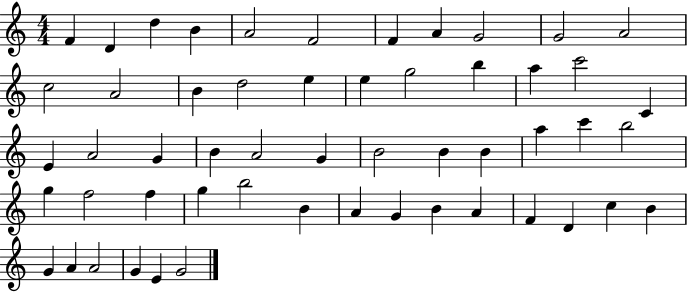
X:1
T:
M:4/4
L:1/8
K:C
F2 D2 d2 B2 | A4 F4 | F2 A2 G4 | G4 A4 |
c4 A4 | B2 d4 e2 | e2 g4 b2 | a2 c'4 C2 |
E2 A4 G2 | B2 A4 G2 | B4 B2 B2 | a2 c'2 b4 |
g2 f4 f2 | g2 b4 B2 | A2 G2 B2 A2 | F2 D2 c2 B2 |
G2 A2 A4 | G2 E2 G4 |]